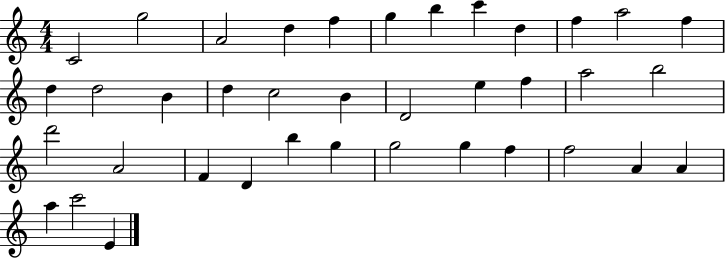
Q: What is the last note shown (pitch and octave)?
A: E4